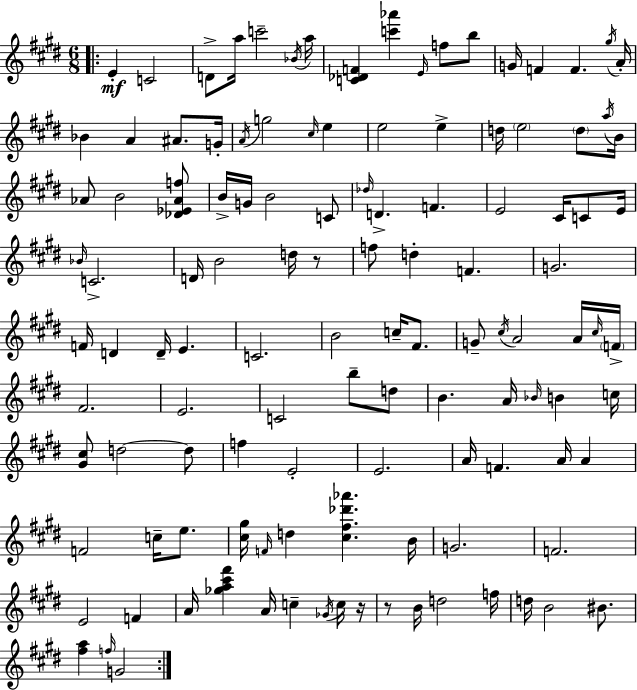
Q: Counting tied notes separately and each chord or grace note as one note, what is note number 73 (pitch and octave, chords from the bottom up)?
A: B5